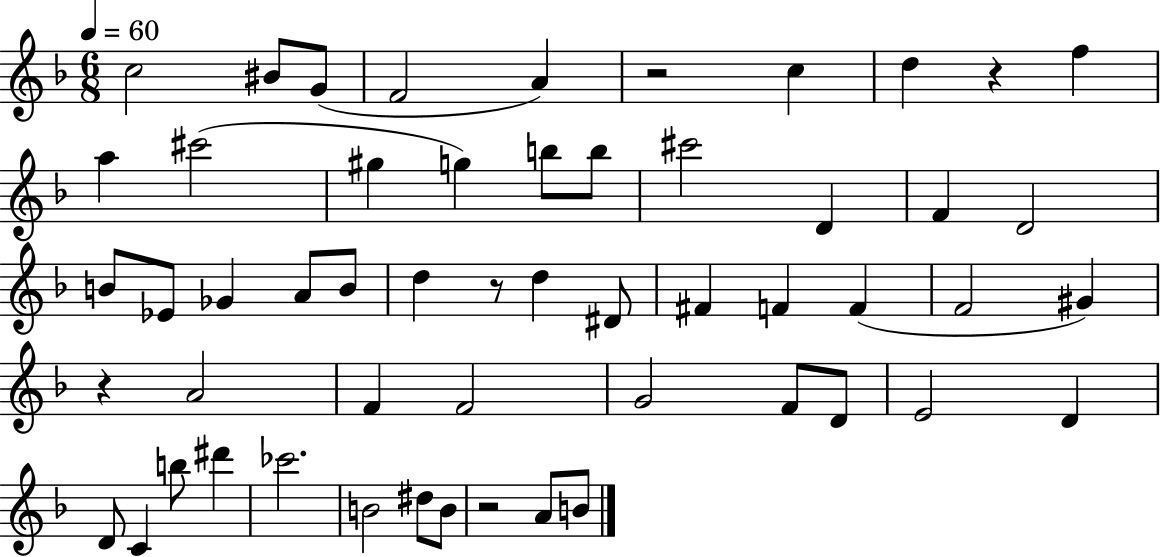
C5/h B#4/e G4/e F4/h A4/q R/h C5/q D5/q R/q F5/q A5/q C#6/h G#5/q G5/q B5/e B5/e C#6/h D4/q F4/q D4/h B4/e Eb4/e Gb4/q A4/e B4/e D5/q R/e D5/q D#4/e F#4/q F4/q F4/q F4/h G#4/q R/q A4/h F4/q F4/h G4/h F4/e D4/e E4/h D4/q D4/e C4/q B5/e D#6/q Cb6/h. B4/h D#5/e B4/e R/h A4/e B4/e